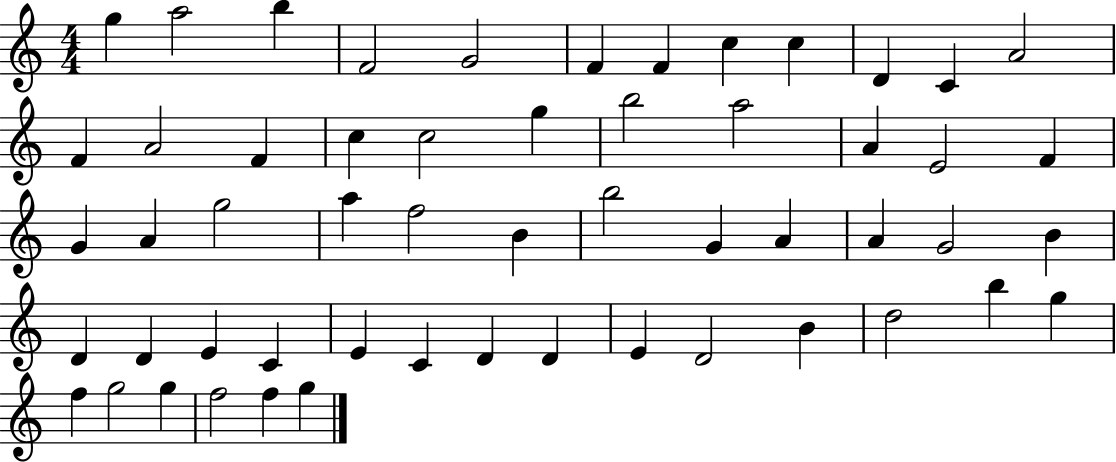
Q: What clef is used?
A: treble